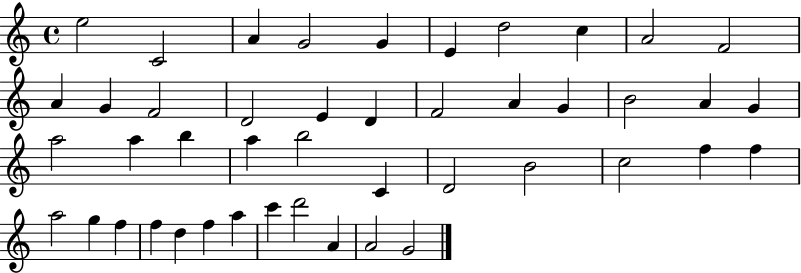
E5/h C4/h A4/q G4/h G4/q E4/q D5/h C5/q A4/h F4/h A4/q G4/q F4/h D4/h E4/q D4/q F4/h A4/q G4/q B4/h A4/q G4/q A5/h A5/q B5/q A5/q B5/h C4/q D4/h B4/h C5/h F5/q F5/q A5/h G5/q F5/q F5/q D5/q F5/q A5/q C6/q D6/h A4/q A4/h G4/h